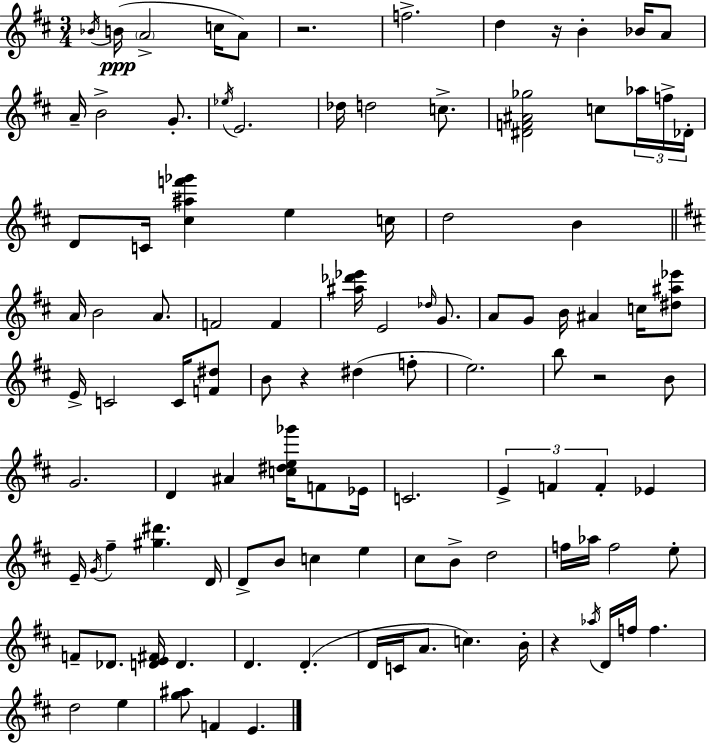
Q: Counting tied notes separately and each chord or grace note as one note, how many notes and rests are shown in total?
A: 107